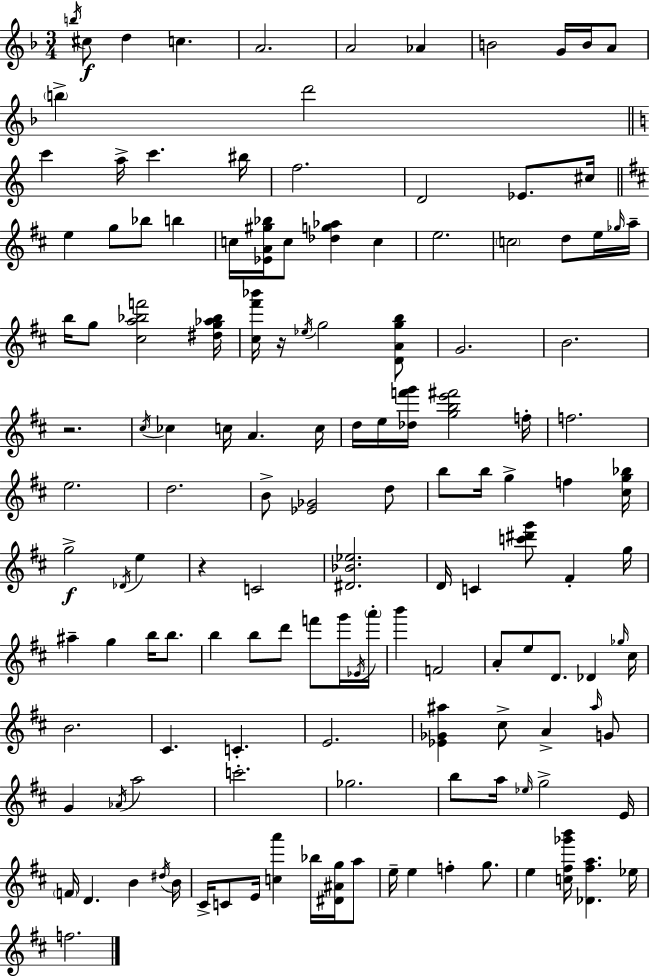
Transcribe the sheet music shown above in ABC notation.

X:1
T:
M:3/4
L:1/8
K:Dm
{/=b/2} !f!^c d2 =c3 | A6 | A4 _A2 | =B4 G/2 =B/2 A |
!accent!=b2 d'4 ||
K:C
c'2 !accent!a/2 c'3 ^b/2 | f6 | D4 _E3/2 ^c/2 ||
K:D
e2 g _b =b2 | =c/2 [_EA^g_b]/2 =c [_d=g_a]2 =c2 | e6 | =c4 d e/2 {_g/2} !tenuto!a/2 |
b/2 g [ca_b=f']4 [^dg_a_b]/2 | [cf'_b']/2 z/2 {/_e/2} g4 [DAg=b] | G6 | B6 |
z6 | {/c/2} _c2 =c/2 A3 =c/2 | d/2 e/2 [_d=f'g']/2 [gbe'^f']4 .=f/2 | =f6 |
e6 | d6 | !accent!B [_E_G]4 d | b b/2 !accent!g2 =f2 [cg_b]/2 |
!f!!accent!g4 {/_D/2} e2 | z2 =C4 | [^D_B_e]6 | D/2 =C2 [=c'^d'g'] .F2 g/2 |
!tenuto!^a2 g2 b/2 b3/2 | b2 b d' =f' g'/2 {/_E/2} .a'/2 | b'2 =F4 | .A e D3/2 _D2 {_g/2} c/2 |
B6 | C3 .=C3 | E6 | [_E_G^a]2 !accent!c !accent!=A2 {^a/2} =G |
G2 {/_A/2} =a4 | .=c'6 | _g6 | b a/2 {_e/2} !accent!g4 =E/2 |
=F/2 D3 B2 {/^d/2} B/2 | !accent!C/2 =C E/2 [=ca']2 _b/2 [^D^Ag]/2 =a | !tenuto!e/2 e2 .=f2 g3/2 | e2 [=cf_g'b']/2 [_Dfa]3 _e/2 |
=f6 |]